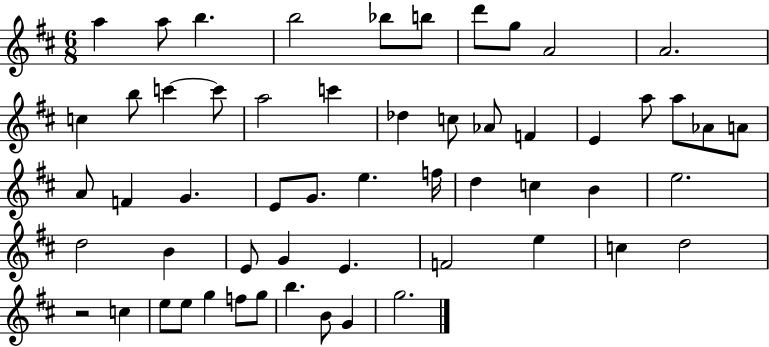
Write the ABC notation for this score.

X:1
T:
M:6/8
L:1/8
K:D
a2 a b3 | b4 _b =b | d' g A4 | A6 |
=c2 b =c'2- =c' | a4 =c'2 | _d2 =c _A =F2 | E2 a a _A =A |
A =F2 G3 | E G3/2 e3 =f/2 | d2 =c2 B2 | e6 |
d4 B2 | E G2 E3 | =F4 e2 | =c2 d4 |
z4 =c2 | e e g2 =f g | b3 B G2 | g6 |]